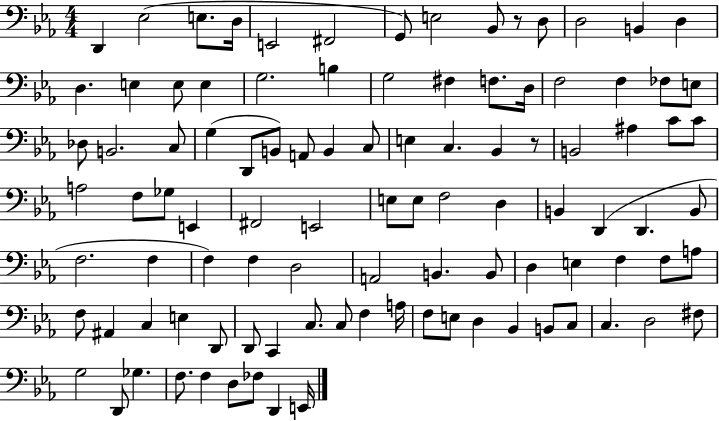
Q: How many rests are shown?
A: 2